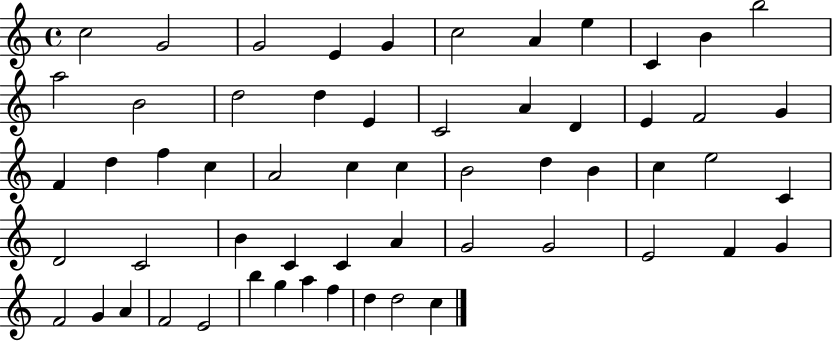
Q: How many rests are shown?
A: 0